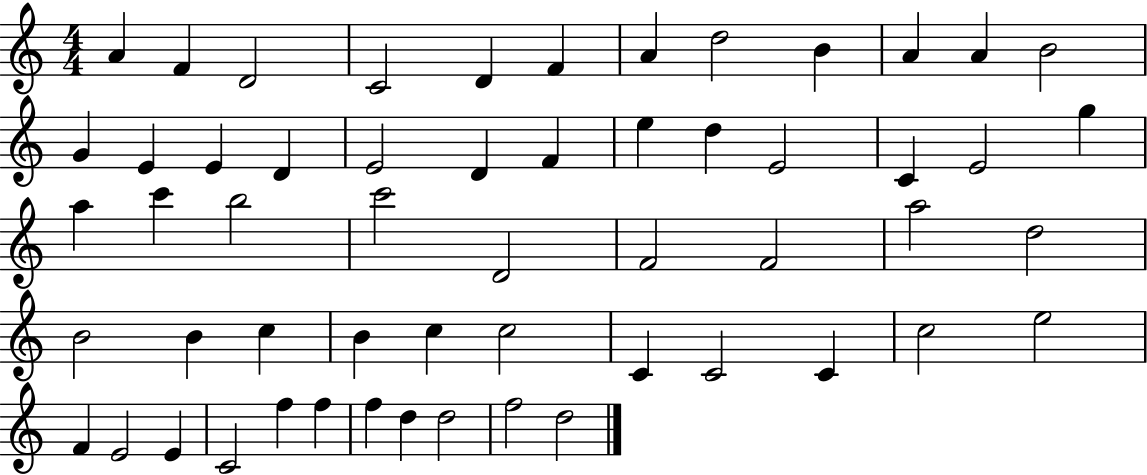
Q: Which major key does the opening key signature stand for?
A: C major